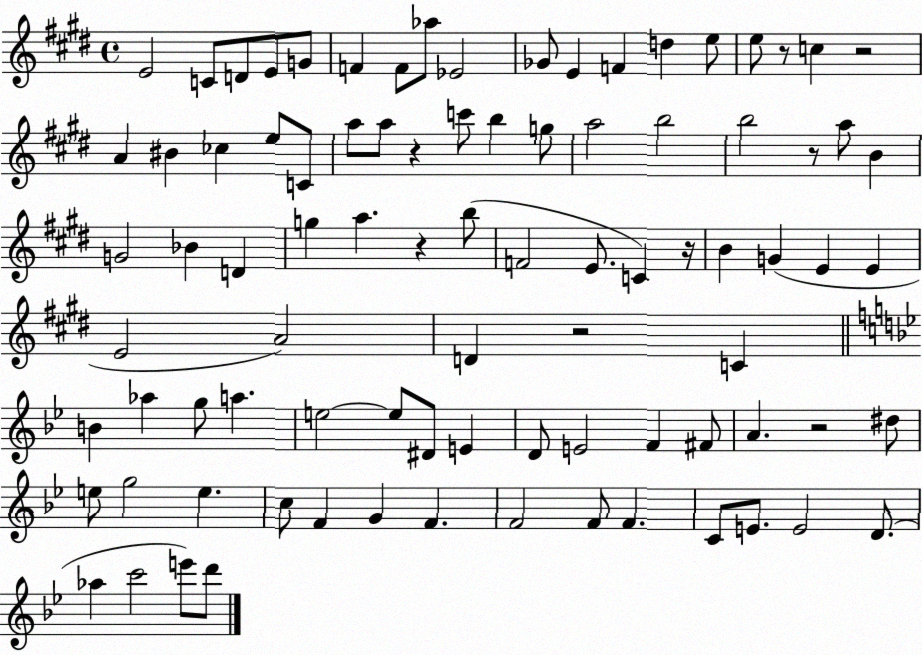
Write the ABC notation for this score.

X:1
T:
M:C
L:1/8
K:E
E4 =C =D E =G | =F2 =F _a _E4 | _G E2 =F2 =d2 e | e z =c2 z4 |
A2 ^B2 _c2 e =C | a a z2 =c' b2 =g | a4 b4 | b4 z a B2 |
=G4 _B2 =D2 | =g2 a3 z2 (b | =F4 E3/2 =C2) z/2 | B2 (=G2 E2 E2 |
E4 A4) | =D2 z4 =C2 ||
K:Bb
=B2 _a2 g =a3 | =e4- =e ^D =E2 | D =E4 F2 ^F | A3 z4 ^d |
=e g4 =e3 | c F2 G2 F3 | F4 F F3 | C =E3/2 =E4 (D3/2 |
_a2 c'4 =e') d' |]